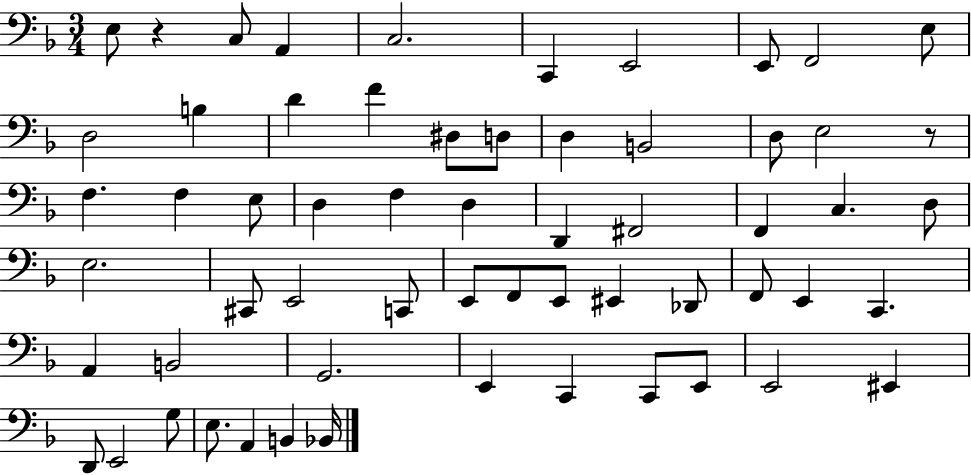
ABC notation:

X:1
T:
M:3/4
L:1/8
K:F clef=bass
E, z2 C, A,,2 | C,6 | C,,2 E,,4 | E,, F,,4 E, |
D,4 =B,2 | D2 F2 ^D, =D, | D,2 =B,,4 | D, E,4 z |
F,3 F,2 E, | D,2 F,2 D,2 | D,,2 ^F,,4 | F,,2 C,3 D, |
E,6 | ^C,, E,,4 =C,, | E,, F,, E,, ^E,,2 _D,, | F,, E,,2 C,,3 |
A,,2 =B,,4 | G,,6 | E,,2 C,,2 C,, E,, | E,,4 ^E,,2 |
D,, E,,4 G, | E,3/2 A,,2 =B,,2 _B,,/2 |]